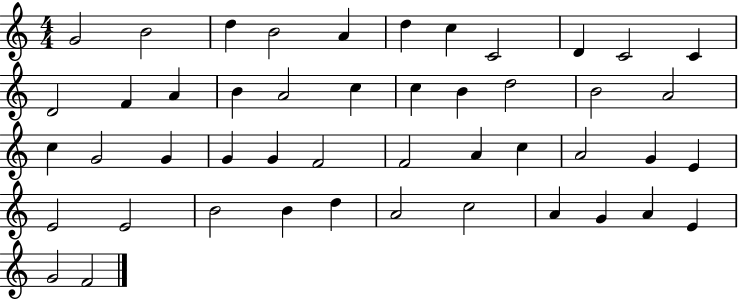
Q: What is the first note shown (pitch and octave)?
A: G4